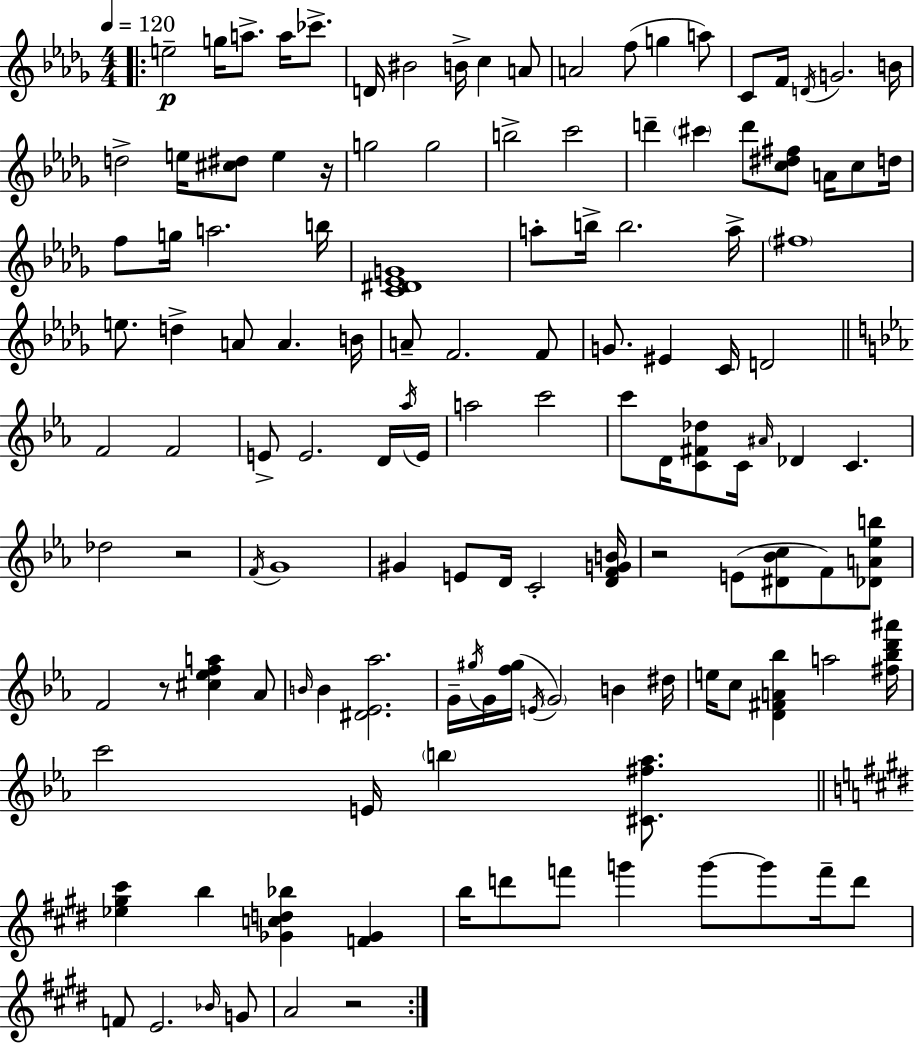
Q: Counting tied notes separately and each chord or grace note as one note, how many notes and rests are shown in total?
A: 129